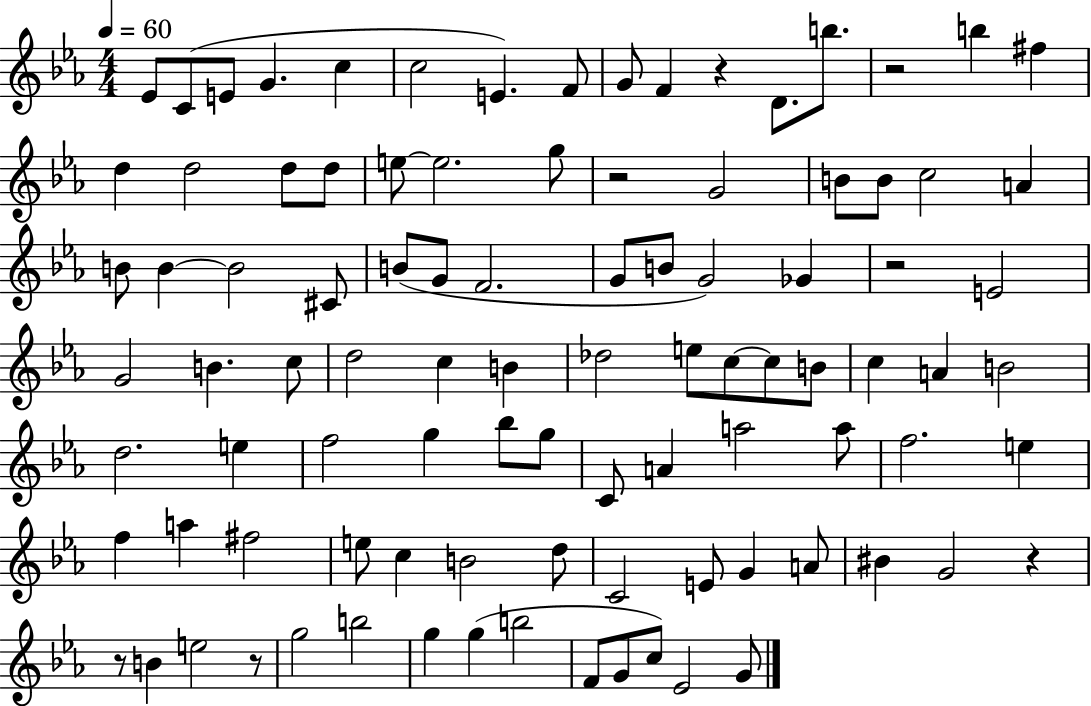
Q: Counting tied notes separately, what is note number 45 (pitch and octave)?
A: Db5